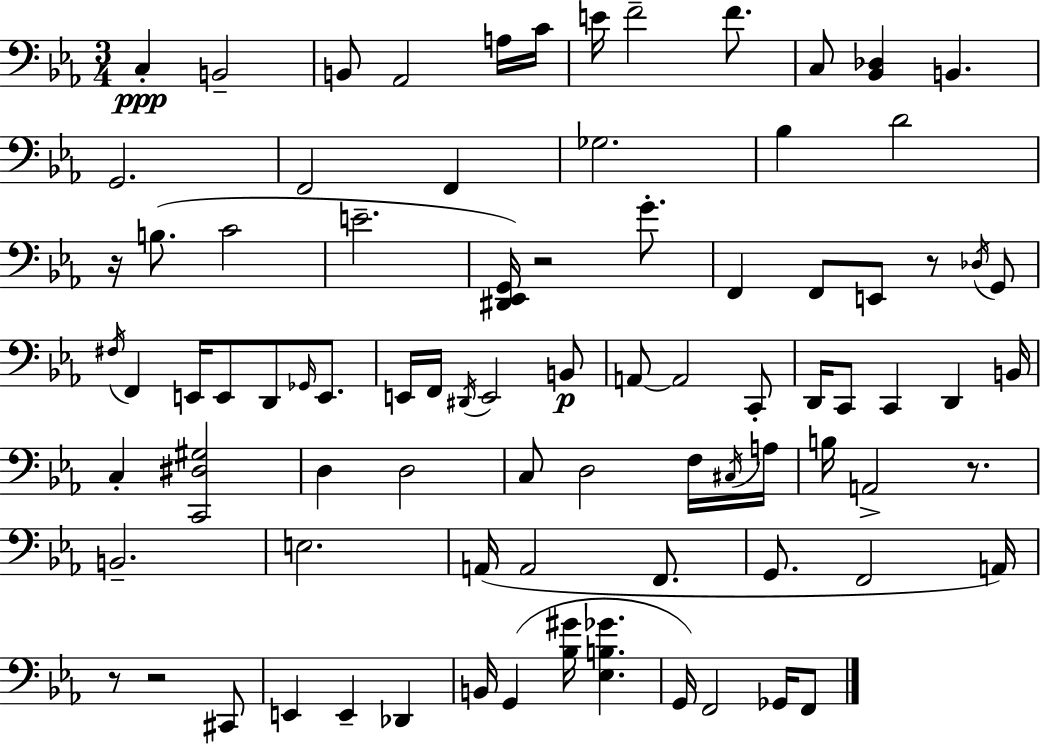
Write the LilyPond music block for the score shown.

{
  \clef bass
  \numericTimeSignature
  \time 3/4
  \key ees \major
  c4-.\ppp b,2-- | b,8 aes,2 a16 c'16 | e'16 f'2-- f'8. | c8 <bes, des>4 b,4. | \break g,2. | f,2 f,4 | ges2. | bes4 d'2 | \break r16 b8.( c'2 | e'2.-- | <dis, ees, g,>16) r2 g'8.-. | f,4 f,8 e,8 r8 \acciaccatura { des16 } g,8 | \break \acciaccatura { fis16 } f,4 e,16 e,8 d,8 \grace { ges,16 } e,8. | e,16 f,16 \acciaccatura { dis,16 } e,2 b,8\p | a,8~ a,2 c,8-. | d,16 c,8 c,4 d,4 b,16 | \break c4-. <c, dis gis>2 | d4 d2 | c8 d2 f16 \acciaccatura { cis16 } a16 | b16 a,2-> r8. | \break b,2.-- | e2. | a,16( a,2 f,8. | g,8. f,2 a,16) | \break r8 r2 cis,8 | e,4 e,4-- des,4 | b,16 g,4( <bes gis'>16 <ees b ges'>4. | g,16) f,2 ges,16 f,8 | \break \bar "|."
}